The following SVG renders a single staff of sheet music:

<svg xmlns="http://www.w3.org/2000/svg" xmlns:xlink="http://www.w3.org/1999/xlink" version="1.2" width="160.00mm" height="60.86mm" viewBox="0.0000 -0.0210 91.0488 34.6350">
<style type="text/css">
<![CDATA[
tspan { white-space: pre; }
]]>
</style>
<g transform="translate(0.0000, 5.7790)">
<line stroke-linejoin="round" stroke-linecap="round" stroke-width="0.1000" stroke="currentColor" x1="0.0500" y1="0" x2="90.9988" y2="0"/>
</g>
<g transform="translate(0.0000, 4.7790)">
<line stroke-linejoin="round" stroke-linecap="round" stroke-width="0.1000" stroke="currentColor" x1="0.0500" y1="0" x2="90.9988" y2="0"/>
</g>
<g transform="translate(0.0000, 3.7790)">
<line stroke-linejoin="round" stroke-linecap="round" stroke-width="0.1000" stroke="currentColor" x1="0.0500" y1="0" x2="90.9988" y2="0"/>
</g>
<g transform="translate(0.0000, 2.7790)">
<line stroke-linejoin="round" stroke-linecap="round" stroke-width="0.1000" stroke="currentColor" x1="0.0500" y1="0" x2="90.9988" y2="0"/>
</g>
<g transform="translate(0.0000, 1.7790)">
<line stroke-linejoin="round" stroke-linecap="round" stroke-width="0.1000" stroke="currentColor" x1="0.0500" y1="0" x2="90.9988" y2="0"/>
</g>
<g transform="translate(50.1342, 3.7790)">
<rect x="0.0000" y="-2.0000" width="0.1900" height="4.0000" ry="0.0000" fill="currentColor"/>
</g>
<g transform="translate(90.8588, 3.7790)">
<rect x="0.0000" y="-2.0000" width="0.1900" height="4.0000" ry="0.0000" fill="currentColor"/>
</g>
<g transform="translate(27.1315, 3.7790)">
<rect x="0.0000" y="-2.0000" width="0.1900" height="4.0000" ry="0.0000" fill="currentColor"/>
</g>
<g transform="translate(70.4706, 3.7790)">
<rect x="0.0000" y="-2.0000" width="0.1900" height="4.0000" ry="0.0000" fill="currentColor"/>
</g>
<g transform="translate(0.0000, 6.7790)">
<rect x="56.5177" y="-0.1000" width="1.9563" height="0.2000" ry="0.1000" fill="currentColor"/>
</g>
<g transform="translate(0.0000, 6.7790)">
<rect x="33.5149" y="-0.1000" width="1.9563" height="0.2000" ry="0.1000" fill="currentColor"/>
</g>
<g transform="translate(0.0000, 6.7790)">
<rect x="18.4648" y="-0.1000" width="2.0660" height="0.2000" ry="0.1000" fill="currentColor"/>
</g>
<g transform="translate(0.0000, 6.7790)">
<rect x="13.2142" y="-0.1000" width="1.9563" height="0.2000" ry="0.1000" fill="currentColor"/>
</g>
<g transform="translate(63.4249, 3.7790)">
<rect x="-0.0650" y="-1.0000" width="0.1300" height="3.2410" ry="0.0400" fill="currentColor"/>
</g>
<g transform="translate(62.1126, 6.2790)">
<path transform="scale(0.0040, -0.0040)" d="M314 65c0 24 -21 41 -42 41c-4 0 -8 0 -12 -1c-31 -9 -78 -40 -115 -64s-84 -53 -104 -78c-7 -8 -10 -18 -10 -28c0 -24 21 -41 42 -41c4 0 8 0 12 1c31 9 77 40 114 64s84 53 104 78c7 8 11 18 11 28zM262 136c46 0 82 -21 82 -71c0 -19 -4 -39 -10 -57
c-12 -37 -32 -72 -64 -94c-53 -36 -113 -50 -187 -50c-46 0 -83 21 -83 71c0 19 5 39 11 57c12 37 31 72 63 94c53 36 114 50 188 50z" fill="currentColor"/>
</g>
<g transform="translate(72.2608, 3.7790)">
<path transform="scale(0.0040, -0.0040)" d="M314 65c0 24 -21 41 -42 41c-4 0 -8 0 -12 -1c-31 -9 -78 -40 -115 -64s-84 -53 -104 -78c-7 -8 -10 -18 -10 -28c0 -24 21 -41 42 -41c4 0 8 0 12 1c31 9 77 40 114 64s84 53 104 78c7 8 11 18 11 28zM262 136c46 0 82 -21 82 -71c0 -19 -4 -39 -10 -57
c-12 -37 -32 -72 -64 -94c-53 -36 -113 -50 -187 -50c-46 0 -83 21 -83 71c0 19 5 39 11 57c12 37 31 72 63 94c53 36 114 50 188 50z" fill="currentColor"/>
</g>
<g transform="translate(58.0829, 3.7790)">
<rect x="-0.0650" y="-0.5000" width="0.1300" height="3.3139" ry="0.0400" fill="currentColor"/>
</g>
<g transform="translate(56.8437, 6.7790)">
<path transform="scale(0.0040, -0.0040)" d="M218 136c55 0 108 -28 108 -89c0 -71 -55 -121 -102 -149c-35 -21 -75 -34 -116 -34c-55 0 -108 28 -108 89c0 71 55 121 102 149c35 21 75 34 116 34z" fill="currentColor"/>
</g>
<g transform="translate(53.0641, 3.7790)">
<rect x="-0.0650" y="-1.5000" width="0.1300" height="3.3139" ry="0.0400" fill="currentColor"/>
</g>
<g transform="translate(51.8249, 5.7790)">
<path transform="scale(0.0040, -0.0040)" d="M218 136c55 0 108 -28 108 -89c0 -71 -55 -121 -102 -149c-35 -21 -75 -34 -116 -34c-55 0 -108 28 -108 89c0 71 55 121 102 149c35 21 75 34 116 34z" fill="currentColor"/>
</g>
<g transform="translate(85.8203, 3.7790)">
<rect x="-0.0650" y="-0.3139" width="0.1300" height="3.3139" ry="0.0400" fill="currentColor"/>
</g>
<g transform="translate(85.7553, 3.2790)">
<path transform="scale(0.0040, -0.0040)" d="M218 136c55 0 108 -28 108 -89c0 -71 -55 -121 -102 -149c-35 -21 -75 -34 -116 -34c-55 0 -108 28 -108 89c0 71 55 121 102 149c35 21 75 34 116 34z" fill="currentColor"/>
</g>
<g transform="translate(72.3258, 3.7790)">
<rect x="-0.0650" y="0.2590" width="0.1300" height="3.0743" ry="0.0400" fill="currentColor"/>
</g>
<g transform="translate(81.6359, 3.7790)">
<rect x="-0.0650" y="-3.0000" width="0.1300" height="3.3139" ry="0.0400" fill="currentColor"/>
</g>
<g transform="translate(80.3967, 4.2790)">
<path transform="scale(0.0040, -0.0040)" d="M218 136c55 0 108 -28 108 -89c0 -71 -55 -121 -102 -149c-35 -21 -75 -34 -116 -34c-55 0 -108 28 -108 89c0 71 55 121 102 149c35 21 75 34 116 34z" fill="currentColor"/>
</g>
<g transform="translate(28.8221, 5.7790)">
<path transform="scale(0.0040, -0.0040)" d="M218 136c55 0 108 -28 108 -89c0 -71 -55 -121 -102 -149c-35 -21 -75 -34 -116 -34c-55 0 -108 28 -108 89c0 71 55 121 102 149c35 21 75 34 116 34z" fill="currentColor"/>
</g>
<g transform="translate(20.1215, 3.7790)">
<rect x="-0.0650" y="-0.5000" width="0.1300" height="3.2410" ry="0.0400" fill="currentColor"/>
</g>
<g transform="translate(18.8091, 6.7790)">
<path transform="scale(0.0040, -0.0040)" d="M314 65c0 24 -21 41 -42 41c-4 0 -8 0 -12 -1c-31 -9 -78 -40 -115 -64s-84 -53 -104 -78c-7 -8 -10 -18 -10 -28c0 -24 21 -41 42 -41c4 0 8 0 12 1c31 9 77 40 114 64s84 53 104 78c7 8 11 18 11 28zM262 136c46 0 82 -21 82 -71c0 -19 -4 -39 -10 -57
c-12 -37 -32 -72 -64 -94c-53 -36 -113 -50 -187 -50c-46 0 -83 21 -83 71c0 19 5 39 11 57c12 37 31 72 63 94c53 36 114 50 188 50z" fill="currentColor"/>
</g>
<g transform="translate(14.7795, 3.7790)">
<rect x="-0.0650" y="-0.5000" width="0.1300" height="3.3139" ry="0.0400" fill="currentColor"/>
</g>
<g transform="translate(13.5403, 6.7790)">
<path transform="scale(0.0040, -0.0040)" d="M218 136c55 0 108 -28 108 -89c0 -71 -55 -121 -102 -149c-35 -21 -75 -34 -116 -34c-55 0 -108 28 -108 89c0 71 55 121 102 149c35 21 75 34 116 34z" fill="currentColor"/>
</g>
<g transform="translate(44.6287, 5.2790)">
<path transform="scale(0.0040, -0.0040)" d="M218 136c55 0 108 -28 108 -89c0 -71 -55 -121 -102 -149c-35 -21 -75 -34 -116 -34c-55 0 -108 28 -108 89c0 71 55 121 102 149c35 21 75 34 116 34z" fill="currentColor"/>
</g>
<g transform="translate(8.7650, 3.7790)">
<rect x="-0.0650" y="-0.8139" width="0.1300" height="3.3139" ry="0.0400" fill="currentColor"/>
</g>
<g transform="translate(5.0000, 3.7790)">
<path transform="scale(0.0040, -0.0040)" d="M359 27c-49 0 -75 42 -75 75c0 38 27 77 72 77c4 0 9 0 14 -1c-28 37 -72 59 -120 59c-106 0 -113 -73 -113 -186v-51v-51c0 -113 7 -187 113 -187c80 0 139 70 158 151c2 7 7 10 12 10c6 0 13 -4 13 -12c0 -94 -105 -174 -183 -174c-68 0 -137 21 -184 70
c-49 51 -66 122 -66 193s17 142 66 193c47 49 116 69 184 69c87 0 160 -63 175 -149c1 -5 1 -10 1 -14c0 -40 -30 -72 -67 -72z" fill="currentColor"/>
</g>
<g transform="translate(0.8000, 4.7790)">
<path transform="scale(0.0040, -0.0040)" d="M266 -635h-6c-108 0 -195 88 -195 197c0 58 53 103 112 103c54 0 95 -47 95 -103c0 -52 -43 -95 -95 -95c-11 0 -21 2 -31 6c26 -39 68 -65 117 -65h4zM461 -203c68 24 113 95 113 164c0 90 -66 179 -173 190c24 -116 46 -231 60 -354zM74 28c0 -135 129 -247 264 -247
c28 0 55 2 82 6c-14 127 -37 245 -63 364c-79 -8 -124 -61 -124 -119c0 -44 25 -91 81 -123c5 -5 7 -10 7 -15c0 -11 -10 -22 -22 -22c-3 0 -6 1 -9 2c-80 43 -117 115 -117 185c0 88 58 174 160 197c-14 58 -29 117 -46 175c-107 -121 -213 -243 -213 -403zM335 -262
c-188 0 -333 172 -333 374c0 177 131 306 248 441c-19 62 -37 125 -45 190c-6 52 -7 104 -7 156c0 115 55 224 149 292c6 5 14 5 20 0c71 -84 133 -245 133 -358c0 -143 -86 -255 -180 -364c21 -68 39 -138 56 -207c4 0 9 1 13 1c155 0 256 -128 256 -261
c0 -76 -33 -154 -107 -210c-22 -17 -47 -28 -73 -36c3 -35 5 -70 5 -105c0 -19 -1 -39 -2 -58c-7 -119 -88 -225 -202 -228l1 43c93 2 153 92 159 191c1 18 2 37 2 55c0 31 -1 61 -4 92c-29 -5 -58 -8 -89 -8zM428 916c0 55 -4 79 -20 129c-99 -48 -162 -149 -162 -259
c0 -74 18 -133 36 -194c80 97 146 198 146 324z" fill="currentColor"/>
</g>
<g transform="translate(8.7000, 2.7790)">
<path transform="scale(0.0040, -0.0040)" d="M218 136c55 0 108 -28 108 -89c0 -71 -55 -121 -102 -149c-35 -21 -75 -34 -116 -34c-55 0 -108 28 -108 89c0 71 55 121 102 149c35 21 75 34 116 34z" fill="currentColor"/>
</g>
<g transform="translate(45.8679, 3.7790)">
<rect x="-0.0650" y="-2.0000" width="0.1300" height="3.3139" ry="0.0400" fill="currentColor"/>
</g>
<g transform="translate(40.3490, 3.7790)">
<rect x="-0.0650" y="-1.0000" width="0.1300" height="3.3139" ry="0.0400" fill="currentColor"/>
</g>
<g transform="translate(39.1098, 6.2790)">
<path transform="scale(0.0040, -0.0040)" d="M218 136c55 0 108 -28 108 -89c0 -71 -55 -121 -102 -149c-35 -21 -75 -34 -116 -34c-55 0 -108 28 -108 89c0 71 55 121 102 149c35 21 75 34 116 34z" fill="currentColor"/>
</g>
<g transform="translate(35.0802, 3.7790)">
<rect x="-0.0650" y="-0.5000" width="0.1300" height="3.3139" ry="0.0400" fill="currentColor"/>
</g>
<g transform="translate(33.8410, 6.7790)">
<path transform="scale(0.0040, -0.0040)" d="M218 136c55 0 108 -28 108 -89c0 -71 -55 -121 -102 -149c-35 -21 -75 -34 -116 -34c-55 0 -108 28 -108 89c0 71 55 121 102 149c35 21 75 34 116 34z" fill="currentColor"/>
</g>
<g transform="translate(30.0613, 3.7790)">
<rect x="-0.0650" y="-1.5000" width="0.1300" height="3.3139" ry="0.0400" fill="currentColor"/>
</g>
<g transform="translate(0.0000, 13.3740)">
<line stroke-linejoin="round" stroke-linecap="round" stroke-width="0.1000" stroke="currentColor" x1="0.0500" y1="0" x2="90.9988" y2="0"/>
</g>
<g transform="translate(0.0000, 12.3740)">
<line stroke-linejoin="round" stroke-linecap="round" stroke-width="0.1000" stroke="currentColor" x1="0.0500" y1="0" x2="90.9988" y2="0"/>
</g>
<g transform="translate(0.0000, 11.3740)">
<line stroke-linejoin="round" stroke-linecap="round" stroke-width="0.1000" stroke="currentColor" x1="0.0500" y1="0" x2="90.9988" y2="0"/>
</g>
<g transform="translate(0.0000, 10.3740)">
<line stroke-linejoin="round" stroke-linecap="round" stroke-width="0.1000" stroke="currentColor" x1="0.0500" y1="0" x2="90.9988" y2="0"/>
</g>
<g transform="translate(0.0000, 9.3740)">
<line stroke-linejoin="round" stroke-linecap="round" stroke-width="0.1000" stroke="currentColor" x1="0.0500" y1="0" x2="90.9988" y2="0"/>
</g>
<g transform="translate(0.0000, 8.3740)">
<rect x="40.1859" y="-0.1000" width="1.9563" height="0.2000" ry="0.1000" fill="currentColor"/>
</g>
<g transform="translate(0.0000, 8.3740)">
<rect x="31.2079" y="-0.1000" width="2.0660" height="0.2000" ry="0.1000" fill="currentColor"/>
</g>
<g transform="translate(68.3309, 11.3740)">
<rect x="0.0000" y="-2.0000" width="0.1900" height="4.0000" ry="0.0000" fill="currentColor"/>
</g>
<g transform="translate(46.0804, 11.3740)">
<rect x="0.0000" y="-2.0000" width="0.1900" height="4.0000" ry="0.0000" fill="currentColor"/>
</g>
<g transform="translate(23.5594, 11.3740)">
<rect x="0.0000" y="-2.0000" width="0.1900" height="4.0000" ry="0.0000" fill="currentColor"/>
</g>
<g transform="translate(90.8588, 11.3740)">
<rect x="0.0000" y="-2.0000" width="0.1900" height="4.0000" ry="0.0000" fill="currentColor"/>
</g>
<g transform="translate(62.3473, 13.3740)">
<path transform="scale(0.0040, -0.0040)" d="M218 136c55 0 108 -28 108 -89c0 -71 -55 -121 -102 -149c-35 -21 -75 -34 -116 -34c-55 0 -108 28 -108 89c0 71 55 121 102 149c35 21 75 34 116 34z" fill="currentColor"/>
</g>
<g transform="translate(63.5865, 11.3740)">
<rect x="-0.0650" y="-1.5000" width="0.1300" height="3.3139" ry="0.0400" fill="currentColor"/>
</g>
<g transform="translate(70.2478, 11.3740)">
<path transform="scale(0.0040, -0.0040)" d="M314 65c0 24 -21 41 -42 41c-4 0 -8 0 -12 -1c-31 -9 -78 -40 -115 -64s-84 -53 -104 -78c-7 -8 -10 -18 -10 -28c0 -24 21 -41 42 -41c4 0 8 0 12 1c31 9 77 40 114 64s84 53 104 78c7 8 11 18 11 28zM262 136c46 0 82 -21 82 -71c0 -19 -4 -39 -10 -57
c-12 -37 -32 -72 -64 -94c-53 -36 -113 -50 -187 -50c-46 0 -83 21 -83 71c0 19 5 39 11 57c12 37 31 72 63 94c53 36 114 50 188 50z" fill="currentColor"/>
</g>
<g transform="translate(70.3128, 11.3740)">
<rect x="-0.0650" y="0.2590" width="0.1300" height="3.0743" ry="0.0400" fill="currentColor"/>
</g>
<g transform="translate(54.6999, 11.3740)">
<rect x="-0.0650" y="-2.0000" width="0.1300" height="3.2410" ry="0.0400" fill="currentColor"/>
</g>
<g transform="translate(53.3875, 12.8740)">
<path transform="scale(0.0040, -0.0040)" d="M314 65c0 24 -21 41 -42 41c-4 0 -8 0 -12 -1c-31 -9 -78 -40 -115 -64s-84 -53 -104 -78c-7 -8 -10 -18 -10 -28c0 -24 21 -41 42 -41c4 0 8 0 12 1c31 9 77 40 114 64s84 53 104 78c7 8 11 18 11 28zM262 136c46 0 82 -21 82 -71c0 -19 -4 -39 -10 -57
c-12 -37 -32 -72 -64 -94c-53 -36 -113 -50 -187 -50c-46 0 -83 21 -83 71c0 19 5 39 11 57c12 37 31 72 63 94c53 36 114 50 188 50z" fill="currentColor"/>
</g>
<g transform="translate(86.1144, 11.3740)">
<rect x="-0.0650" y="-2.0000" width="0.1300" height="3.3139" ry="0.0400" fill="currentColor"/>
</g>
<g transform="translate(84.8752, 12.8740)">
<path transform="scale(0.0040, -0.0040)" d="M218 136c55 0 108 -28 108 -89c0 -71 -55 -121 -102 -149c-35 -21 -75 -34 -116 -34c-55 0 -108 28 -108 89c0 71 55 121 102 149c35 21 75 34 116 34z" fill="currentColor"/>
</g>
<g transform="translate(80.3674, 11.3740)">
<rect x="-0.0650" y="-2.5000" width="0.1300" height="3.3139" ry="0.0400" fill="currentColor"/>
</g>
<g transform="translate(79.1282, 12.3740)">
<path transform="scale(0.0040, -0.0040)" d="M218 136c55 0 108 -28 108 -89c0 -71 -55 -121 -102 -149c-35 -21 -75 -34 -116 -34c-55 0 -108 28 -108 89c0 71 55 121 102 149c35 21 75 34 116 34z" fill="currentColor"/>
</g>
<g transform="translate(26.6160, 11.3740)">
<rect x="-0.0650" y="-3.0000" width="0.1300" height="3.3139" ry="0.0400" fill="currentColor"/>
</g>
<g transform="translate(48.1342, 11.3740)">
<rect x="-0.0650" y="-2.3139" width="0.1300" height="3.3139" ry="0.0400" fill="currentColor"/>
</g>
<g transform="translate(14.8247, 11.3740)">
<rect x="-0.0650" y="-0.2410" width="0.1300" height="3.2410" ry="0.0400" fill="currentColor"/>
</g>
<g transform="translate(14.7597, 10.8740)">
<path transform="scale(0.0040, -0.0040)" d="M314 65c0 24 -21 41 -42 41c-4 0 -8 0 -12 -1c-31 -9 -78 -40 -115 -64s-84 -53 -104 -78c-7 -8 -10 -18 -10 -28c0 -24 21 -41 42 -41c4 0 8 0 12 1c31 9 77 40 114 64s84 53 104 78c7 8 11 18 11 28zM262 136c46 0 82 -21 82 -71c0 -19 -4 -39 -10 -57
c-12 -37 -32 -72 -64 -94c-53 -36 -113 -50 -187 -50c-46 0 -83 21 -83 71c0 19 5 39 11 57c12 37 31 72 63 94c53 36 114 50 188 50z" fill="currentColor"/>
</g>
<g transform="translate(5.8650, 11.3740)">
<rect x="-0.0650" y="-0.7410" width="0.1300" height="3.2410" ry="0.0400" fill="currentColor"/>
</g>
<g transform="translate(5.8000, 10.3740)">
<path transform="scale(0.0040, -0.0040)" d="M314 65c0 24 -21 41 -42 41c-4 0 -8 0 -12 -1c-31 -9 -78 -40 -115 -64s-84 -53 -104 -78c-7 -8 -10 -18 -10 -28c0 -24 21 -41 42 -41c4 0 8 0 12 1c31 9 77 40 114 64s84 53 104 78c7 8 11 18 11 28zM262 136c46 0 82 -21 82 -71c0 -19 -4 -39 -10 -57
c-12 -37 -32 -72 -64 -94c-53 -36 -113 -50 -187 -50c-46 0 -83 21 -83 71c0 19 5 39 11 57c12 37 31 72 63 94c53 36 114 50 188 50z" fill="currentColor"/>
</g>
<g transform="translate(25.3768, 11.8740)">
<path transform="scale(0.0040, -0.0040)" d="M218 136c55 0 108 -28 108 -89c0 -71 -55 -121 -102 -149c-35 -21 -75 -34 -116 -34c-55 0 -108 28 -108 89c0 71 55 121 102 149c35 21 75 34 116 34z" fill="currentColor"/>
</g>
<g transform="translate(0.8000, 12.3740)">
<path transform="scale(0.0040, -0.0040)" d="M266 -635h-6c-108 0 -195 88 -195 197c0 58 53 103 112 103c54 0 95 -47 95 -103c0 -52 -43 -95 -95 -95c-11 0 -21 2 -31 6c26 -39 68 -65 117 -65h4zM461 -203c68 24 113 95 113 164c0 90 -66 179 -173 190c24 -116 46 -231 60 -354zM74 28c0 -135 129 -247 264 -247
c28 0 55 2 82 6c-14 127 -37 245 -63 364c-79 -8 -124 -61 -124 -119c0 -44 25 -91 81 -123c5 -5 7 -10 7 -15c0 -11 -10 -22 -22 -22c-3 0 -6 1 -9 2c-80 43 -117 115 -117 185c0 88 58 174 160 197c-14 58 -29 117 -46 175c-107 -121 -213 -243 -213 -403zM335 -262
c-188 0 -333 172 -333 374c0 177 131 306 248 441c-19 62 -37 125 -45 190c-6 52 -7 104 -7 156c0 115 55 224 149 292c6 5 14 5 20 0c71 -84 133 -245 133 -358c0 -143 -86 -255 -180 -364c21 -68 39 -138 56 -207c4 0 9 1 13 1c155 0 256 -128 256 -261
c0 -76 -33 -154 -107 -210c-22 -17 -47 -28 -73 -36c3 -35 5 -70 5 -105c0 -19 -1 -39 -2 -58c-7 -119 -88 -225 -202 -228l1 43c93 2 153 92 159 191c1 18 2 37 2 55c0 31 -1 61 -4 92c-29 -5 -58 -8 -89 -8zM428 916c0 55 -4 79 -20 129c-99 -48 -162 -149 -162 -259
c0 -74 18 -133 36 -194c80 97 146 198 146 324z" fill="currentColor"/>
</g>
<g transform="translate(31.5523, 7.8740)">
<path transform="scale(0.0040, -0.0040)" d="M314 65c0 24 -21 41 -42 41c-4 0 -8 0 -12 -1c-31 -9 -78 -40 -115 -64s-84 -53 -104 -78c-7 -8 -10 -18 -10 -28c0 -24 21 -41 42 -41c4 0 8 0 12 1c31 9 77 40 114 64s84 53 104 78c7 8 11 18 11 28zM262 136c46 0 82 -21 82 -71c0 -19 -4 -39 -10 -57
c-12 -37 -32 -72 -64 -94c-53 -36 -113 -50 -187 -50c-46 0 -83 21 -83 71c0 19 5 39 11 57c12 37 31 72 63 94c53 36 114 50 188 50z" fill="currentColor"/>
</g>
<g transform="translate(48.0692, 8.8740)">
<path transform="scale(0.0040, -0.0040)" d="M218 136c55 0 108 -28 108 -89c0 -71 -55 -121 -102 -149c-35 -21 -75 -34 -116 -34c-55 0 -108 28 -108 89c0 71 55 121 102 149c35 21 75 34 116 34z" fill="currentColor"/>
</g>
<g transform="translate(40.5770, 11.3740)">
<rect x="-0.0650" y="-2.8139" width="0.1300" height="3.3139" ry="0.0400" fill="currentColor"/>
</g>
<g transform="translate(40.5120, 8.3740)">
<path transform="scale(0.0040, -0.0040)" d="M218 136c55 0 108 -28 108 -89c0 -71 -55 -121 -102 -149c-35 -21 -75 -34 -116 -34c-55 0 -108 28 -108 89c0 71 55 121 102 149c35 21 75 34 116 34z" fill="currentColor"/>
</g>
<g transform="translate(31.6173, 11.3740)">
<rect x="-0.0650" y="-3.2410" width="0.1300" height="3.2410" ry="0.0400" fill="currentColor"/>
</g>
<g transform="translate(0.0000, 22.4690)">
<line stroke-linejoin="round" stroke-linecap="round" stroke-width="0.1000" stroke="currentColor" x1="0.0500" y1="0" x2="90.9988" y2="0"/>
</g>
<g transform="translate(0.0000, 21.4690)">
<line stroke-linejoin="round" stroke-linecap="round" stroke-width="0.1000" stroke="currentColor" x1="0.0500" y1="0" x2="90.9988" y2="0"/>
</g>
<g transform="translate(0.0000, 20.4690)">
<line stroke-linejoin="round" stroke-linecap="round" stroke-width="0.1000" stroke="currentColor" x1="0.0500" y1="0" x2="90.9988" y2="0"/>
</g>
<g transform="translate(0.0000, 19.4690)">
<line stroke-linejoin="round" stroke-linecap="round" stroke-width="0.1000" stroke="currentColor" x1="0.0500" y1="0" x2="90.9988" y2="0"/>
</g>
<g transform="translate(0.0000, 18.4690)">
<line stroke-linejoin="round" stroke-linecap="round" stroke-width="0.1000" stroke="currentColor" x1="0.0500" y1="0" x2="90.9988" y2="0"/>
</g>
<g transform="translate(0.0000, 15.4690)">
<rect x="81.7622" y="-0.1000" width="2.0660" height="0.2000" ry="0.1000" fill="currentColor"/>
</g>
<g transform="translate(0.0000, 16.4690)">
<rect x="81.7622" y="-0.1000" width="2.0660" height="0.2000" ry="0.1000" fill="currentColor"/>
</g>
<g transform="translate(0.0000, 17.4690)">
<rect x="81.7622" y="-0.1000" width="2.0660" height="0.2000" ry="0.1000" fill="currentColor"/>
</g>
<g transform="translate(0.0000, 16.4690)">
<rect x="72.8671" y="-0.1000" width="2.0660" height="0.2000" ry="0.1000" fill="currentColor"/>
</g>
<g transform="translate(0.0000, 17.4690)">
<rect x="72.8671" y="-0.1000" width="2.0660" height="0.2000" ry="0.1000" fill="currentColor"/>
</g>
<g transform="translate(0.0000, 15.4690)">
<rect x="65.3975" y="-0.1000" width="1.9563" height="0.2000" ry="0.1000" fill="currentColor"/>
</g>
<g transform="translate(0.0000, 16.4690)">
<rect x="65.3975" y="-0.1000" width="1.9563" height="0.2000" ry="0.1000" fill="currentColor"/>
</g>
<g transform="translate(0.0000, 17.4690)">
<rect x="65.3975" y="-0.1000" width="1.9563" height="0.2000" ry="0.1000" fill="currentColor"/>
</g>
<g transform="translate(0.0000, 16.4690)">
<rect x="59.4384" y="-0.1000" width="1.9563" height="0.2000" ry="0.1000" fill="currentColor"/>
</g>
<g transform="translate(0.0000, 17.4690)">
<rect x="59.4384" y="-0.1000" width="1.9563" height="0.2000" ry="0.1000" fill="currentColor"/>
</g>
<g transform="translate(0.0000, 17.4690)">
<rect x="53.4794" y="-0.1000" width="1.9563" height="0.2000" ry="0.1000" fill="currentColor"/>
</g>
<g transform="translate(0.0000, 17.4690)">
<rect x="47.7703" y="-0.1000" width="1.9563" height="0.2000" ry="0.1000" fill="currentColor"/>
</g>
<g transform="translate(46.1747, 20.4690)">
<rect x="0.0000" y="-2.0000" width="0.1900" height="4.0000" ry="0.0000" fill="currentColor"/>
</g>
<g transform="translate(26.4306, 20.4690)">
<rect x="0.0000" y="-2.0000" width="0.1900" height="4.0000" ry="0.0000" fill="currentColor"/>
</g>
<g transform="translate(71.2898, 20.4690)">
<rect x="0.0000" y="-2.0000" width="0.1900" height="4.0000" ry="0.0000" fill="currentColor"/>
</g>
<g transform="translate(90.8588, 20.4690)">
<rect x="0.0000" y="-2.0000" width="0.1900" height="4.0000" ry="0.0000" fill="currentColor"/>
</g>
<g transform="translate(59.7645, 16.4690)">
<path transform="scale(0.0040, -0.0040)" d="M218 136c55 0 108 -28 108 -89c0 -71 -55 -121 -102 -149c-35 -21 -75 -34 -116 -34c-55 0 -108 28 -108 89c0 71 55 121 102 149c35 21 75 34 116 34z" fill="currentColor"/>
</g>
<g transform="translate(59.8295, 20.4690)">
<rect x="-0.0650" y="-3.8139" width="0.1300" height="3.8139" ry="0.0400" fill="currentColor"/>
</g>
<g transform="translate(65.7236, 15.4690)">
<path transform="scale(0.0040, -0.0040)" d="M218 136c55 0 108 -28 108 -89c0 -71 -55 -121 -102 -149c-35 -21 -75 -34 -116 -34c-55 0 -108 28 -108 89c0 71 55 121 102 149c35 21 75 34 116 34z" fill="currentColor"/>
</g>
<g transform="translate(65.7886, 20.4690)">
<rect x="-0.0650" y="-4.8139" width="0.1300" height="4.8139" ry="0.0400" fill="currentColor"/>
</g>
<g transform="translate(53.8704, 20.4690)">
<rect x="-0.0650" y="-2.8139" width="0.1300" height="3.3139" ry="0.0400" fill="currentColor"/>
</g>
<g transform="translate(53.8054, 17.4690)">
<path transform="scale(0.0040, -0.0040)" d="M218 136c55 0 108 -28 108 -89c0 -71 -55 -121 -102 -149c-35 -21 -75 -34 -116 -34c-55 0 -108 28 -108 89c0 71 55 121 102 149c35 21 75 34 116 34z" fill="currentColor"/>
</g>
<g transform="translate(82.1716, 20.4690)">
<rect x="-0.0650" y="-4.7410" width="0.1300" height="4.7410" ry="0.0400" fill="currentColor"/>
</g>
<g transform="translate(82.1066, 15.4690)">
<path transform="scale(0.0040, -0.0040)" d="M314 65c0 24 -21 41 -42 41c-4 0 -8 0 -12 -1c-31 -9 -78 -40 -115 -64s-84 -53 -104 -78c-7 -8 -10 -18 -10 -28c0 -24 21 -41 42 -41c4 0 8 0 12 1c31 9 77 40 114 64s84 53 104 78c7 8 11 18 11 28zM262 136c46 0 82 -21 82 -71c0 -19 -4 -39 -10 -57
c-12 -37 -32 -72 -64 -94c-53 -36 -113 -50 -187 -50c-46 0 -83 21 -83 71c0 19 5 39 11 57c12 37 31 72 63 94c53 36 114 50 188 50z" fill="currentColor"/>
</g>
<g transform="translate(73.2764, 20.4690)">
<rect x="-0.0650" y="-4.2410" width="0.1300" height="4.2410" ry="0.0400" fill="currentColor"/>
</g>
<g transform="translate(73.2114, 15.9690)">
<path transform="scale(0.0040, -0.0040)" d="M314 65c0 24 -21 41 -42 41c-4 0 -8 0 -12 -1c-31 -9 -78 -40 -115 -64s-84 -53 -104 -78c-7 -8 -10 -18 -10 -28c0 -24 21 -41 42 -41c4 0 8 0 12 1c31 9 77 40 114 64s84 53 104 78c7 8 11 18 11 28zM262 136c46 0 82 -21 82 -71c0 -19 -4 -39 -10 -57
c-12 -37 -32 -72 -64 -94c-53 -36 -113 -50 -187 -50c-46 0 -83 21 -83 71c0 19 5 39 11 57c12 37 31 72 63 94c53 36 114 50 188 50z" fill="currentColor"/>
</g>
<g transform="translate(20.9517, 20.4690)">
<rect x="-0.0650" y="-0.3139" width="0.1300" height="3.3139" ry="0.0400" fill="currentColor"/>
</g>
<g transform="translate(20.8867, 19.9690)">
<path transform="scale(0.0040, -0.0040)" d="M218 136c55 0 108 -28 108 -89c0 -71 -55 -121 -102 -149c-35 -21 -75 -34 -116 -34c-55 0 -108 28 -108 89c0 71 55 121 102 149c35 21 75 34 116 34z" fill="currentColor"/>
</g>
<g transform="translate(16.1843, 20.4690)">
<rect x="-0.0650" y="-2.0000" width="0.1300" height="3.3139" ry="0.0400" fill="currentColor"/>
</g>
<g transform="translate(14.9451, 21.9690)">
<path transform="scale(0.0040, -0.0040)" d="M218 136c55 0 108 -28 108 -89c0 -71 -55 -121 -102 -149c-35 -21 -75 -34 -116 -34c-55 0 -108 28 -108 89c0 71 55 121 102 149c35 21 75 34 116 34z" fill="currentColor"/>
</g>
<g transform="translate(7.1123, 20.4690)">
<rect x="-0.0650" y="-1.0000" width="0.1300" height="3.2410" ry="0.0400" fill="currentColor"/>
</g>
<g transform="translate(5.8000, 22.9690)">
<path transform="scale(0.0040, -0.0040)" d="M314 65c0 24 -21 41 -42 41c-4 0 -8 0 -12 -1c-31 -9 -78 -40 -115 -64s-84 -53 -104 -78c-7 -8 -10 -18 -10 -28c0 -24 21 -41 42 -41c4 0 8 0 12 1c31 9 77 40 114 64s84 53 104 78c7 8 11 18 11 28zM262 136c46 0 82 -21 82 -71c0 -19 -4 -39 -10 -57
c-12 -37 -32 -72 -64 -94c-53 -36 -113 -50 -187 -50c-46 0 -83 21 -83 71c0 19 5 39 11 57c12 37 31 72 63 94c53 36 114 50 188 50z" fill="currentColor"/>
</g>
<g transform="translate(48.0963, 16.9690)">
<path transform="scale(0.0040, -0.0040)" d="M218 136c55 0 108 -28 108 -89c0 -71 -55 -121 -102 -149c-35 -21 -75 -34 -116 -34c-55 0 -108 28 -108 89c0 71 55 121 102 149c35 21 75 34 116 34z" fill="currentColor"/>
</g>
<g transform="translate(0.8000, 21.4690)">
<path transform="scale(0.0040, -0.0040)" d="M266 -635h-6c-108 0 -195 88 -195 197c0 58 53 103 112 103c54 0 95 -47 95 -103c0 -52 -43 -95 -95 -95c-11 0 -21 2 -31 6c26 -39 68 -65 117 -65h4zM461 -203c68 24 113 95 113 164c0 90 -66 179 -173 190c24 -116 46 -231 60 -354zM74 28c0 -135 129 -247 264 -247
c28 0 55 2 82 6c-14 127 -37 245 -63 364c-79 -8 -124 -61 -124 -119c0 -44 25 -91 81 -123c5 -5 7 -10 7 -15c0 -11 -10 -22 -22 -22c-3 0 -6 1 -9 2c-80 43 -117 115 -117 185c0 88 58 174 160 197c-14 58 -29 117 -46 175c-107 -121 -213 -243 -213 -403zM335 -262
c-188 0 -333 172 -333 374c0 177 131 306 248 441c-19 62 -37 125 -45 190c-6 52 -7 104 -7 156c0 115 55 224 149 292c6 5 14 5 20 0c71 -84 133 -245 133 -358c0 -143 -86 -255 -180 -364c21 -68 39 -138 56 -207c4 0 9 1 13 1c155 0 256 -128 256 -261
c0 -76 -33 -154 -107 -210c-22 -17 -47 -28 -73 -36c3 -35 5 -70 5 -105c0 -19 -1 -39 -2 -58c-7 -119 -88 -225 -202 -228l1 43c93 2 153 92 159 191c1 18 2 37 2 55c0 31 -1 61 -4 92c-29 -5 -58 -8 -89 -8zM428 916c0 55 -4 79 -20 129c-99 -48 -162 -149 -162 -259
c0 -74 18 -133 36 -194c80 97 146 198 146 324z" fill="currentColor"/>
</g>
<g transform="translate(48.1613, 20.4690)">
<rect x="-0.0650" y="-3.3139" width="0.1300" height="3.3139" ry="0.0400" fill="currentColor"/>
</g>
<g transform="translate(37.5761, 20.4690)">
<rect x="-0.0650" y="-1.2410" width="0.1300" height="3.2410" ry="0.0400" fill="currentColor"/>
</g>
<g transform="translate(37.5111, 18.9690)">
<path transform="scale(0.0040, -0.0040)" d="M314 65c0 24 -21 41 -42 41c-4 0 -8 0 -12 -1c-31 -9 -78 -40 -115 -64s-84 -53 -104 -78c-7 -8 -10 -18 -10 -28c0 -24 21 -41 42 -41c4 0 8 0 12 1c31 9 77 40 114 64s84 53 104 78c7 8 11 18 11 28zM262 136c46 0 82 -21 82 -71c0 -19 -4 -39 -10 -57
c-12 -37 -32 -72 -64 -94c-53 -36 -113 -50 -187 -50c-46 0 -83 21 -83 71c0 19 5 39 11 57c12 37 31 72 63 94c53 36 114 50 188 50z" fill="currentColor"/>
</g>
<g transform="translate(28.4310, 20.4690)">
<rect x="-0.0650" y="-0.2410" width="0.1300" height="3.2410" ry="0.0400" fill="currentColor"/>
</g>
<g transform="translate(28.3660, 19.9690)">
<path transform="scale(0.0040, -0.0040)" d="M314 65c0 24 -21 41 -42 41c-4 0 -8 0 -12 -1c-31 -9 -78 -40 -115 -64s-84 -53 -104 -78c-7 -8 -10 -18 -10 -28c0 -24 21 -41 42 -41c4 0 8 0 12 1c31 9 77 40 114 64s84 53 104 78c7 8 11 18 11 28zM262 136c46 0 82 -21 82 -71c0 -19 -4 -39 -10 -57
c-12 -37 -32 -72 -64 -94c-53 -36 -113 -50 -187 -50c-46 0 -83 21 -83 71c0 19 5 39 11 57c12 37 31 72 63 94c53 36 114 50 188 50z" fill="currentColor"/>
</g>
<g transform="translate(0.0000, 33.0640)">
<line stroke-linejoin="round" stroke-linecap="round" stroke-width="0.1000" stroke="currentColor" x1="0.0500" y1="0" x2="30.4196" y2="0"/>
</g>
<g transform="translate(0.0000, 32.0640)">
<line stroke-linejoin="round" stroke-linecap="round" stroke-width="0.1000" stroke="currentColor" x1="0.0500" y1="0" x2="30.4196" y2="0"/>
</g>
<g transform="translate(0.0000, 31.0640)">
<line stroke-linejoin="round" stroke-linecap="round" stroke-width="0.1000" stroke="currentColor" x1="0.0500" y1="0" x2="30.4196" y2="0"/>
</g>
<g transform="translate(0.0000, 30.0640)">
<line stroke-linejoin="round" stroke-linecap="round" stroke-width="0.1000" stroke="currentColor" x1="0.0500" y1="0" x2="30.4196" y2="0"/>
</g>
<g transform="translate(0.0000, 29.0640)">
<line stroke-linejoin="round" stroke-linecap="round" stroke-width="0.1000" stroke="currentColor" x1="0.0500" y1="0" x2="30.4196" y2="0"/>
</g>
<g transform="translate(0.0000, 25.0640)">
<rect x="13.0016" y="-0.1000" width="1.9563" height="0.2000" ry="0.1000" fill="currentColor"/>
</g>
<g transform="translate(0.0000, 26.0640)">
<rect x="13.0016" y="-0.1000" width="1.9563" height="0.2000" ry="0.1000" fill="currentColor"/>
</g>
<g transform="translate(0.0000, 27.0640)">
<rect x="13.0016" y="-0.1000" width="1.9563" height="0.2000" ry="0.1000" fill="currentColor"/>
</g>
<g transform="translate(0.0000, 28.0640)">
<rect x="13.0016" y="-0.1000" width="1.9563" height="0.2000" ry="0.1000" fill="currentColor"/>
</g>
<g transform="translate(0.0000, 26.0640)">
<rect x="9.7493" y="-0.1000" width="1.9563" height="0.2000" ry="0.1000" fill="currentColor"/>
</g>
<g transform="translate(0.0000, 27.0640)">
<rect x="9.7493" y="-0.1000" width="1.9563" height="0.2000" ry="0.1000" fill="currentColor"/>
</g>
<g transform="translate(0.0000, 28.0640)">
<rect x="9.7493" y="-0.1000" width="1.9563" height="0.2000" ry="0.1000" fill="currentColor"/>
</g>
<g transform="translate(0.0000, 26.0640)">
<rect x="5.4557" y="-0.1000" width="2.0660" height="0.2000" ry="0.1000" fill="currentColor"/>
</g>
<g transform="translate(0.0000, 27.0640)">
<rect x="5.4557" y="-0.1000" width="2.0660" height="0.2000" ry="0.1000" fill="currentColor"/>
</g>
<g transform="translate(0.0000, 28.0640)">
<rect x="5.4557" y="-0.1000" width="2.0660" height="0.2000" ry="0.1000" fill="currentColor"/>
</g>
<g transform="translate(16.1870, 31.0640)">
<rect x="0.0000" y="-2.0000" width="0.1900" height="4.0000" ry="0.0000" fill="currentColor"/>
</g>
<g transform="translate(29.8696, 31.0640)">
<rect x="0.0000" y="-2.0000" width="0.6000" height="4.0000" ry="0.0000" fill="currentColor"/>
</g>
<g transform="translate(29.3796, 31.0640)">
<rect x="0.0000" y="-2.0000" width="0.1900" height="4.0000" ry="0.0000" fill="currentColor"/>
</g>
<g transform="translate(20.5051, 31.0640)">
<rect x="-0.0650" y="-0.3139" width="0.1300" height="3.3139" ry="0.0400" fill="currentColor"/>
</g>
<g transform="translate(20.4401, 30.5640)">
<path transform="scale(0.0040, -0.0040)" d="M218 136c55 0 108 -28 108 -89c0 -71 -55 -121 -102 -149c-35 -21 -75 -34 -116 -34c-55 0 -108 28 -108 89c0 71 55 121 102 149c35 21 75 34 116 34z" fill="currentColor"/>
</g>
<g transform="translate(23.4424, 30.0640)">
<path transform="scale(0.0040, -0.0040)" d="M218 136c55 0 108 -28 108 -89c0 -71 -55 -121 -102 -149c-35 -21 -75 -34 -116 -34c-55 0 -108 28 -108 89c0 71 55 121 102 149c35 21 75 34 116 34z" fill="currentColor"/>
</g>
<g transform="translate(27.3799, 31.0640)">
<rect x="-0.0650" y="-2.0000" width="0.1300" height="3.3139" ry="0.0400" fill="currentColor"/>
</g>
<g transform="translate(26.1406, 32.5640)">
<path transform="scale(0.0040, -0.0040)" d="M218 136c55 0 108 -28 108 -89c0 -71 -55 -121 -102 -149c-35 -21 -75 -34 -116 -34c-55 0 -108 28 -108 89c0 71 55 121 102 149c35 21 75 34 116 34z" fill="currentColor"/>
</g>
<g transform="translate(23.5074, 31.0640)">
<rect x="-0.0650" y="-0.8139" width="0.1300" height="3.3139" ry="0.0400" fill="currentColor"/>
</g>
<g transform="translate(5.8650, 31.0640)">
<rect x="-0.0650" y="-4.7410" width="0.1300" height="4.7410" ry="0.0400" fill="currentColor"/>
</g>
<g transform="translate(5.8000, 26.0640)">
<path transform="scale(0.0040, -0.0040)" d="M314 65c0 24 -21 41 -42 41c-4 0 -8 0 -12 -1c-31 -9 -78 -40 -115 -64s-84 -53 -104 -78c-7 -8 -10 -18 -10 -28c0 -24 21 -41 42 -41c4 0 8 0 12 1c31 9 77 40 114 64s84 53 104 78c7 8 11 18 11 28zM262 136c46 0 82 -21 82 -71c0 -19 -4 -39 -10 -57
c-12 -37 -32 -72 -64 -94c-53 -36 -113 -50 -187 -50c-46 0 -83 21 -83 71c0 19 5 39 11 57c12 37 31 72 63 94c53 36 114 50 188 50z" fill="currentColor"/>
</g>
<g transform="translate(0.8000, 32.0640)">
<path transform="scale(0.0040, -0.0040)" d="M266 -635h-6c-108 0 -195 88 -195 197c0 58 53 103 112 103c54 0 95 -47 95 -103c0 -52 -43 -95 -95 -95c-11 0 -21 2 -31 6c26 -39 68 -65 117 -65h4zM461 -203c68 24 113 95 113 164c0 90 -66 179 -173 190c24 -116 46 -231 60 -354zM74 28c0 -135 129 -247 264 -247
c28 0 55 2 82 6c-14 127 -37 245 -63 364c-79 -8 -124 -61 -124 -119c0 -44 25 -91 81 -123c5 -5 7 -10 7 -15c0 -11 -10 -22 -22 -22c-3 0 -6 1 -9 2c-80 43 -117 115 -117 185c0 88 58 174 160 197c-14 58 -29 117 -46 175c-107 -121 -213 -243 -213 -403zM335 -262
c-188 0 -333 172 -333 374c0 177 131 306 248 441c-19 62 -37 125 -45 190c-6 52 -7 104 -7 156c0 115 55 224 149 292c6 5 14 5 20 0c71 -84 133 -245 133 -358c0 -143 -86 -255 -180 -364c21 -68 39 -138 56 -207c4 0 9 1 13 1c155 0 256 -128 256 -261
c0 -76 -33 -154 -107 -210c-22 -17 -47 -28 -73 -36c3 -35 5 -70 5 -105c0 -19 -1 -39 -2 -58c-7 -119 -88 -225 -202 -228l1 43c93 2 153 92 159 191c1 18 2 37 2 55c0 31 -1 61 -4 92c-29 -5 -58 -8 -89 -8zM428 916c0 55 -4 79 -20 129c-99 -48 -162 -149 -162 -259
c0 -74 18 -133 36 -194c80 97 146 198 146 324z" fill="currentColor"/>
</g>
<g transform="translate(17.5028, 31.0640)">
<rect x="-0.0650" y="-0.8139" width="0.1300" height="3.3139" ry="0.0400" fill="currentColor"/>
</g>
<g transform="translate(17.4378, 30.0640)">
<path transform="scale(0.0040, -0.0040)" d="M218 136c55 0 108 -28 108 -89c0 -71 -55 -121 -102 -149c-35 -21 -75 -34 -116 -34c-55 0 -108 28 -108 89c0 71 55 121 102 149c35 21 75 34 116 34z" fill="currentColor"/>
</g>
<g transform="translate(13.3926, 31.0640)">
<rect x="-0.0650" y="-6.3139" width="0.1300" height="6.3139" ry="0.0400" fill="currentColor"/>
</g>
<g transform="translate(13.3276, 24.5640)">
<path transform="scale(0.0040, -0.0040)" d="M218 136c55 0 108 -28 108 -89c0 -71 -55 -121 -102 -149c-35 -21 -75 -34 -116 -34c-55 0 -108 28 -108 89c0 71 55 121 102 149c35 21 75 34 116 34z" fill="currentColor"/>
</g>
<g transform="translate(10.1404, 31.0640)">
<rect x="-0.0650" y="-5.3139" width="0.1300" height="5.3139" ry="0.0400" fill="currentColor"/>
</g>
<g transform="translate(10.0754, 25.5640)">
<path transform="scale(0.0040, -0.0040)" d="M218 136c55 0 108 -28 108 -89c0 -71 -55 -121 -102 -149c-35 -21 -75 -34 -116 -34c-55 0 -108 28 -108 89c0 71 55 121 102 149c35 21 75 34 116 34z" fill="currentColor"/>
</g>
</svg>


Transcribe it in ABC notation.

X:1
T:
M:C
L:1/8
K:C
d2 C2 C4 | E2 C2 D2 F2 | E2 C2 D4 | B4 A2 c2 |
d4 c4 | A2 b4 a2 | g2 F4 E2 | B4 G2 F2 |
D4 F2 c2 | c4 e4 | b2 a2 c'2 e'2 | d'4 e'4 |
e'4 f'2 a'2 | d2 c2 d2 F2 |]